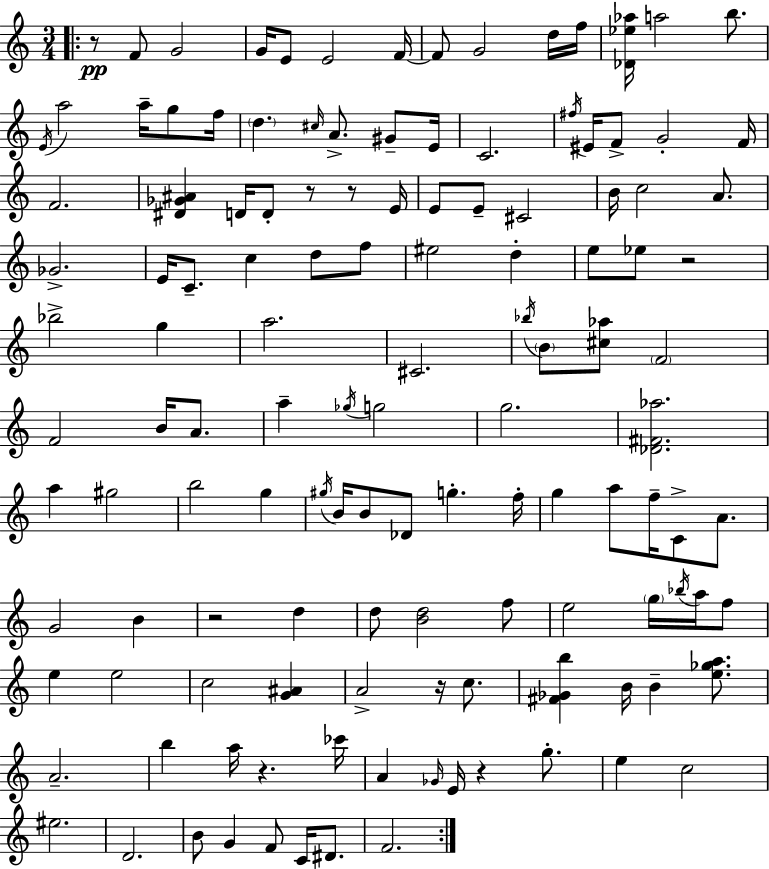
X:1
T:
M:3/4
L:1/8
K:C
|: !pp!z F G4 | G/2 E E4 F/2- | F G4 d/2 f/2 | [_D_e_a]/2 =a4 b3/2 |
{/E/2} a4 !tenuto!a/2 g f/2 | d3 {^c/2} !accent!A3/2 !tenuto!^G E/2 | C6 | {/^f/2} ^E/2 !accent!=F .G4 =F/2 |
F6 | [^D_G^A]2 =D/2 .=D z z E/2 | E !tenuto!E ^C4 | B/2 c4 A3/2 |
!accent!_G6 | E/2 !tenuto!C3/2 c2 d f | ^e4 .d2 | e _e z4 |
!accent!_b4 g2 | a6 | ^C6 | {/_b/2} =B [^c_a] F4 |
F4 B/2 A3/2 | !tenuto!a2 {/_g/2} =g4 | g6 | [_D^F_a]6 |
a2 ^g4 | b4 g2 | {/^g/2} B/2 B _D .=g3 .f/2 | g2 a !tenuto!f/2 !accent!C A3/2 |
G4 B2 | z4 d2 | d [Bd]4 f | e4 g/2 {/_b/2} a/2 f |
e2 e4 | c4 [G^A]2 | !accent!A4 z/2 c3/2 | [^F_Gb]2 B/2 !tenuto!B2 [e_ga]3/2 |
!tenuto!A6 | b2 a/2 z3 _c'/2 | A2 {_G/2} E/2 z2 .=g3/2 | e2 c4 |
^e6 | D6 | B G2 F C/2 ^D3/2 | F6 :|